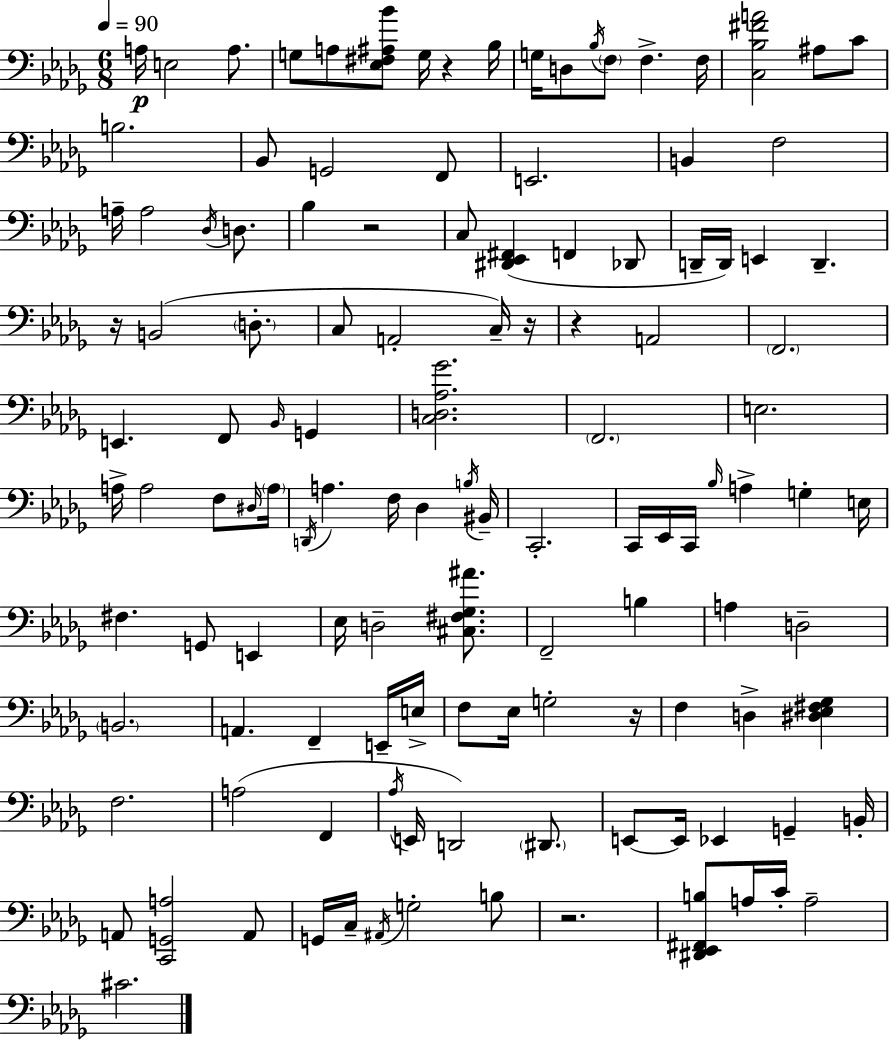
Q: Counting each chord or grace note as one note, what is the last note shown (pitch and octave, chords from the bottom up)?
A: C#4